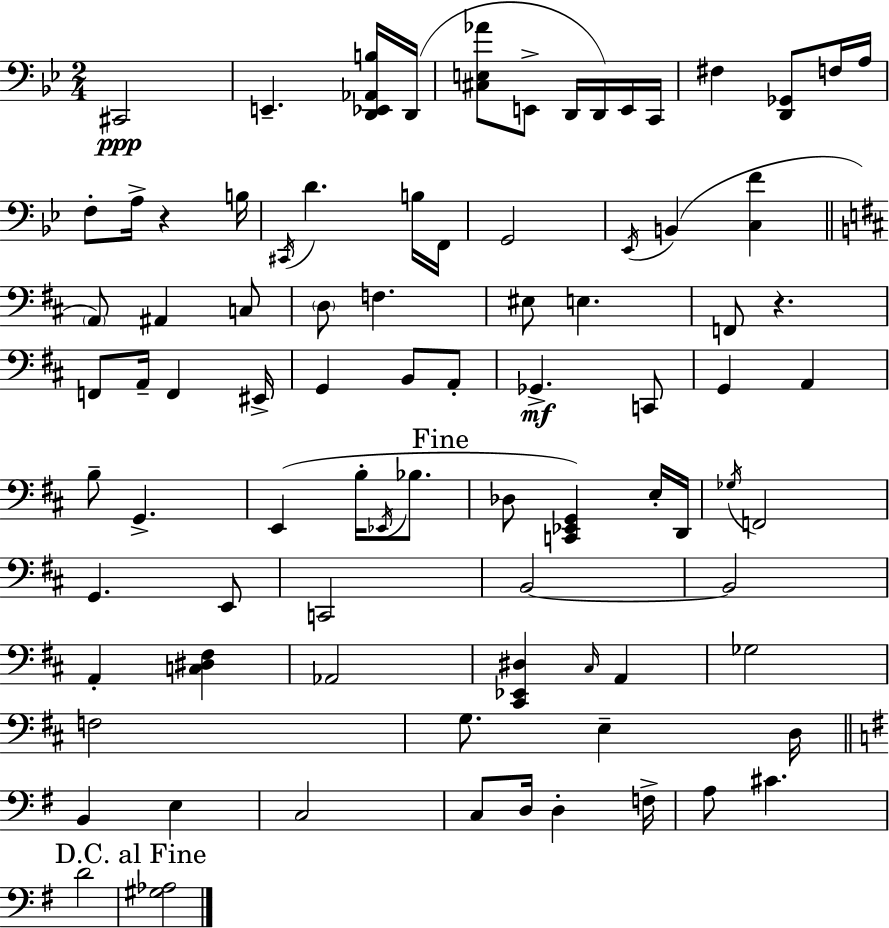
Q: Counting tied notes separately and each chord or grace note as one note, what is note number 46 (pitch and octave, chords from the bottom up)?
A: G2